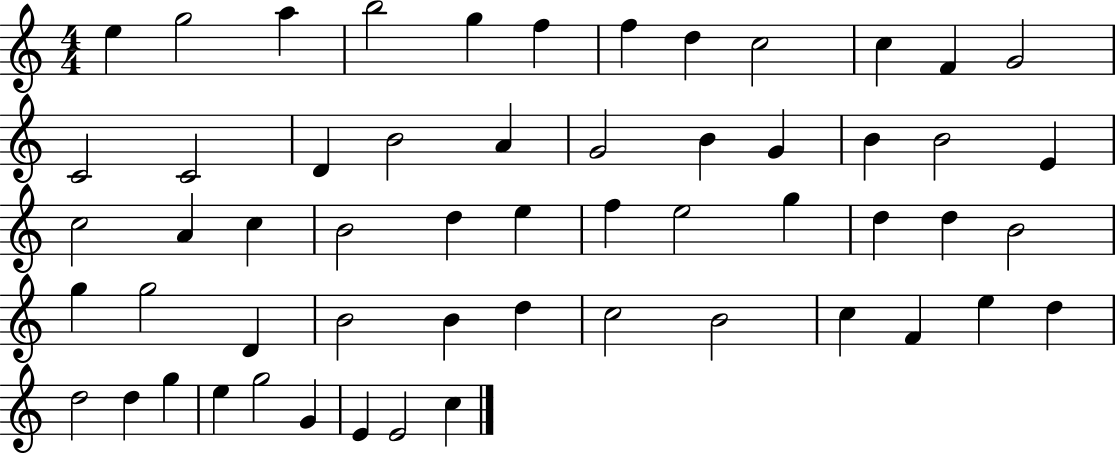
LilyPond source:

{
  \clef treble
  \numericTimeSignature
  \time 4/4
  \key c \major
  e''4 g''2 a''4 | b''2 g''4 f''4 | f''4 d''4 c''2 | c''4 f'4 g'2 | \break c'2 c'2 | d'4 b'2 a'4 | g'2 b'4 g'4 | b'4 b'2 e'4 | \break c''2 a'4 c''4 | b'2 d''4 e''4 | f''4 e''2 g''4 | d''4 d''4 b'2 | \break g''4 g''2 d'4 | b'2 b'4 d''4 | c''2 b'2 | c''4 f'4 e''4 d''4 | \break d''2 d''4 g''4 | e''4 g''2 g'4 | e'4 e'2 c''4 | \bar "|."
}